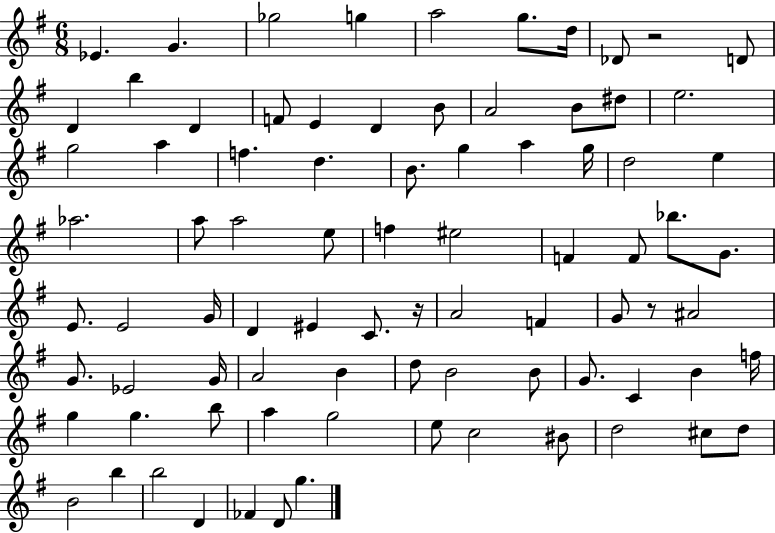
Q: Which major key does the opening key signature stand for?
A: G major